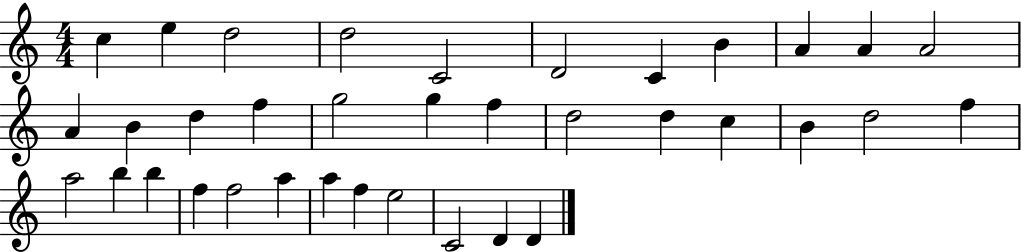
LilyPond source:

{
  \clef treble
  \numericTimeSignature
  \time 4/4
  \key c \major
  c''4 e''4 d''2 | d''2 c'2 | d'2 c'4 b'4 | a'4 a'4 a'2 | \break a'4 b'4 d''4 f''4 | g''2 g''4 f''4 | d''2 d''4 c''4 | b'4 d''2 f''4 | \break a''2 b''4 b''4 | f''4 f''2 a''4 | a''4 f''4 e''2 | c'2 d'4 d'4 | \break \bar "|."
}